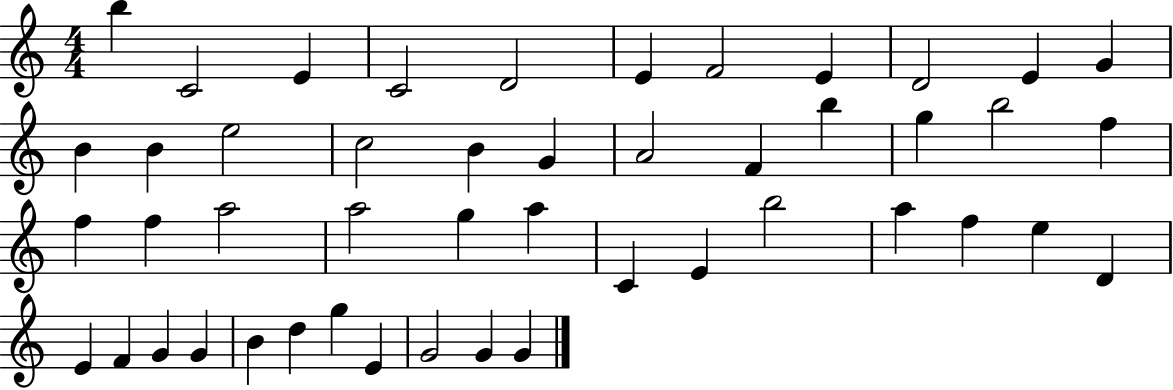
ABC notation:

X:1
T:
M:4/4
L:1/8
K:C
b2 C4 E2 | C4 D4 | E2 F4 E2 | D4 E2 G2 |
B2 B2 e4 | c4 B2 G2 | A4 F2 b2 | g2 b4 f2 |
f2 f2 a4 | a4 g2 a2 | C2 E2 b4 | a2 f2 e2 D2 |
E2 F2 G2 G2 | B2 d2 g2 E2 | G4 G2 G2 |]